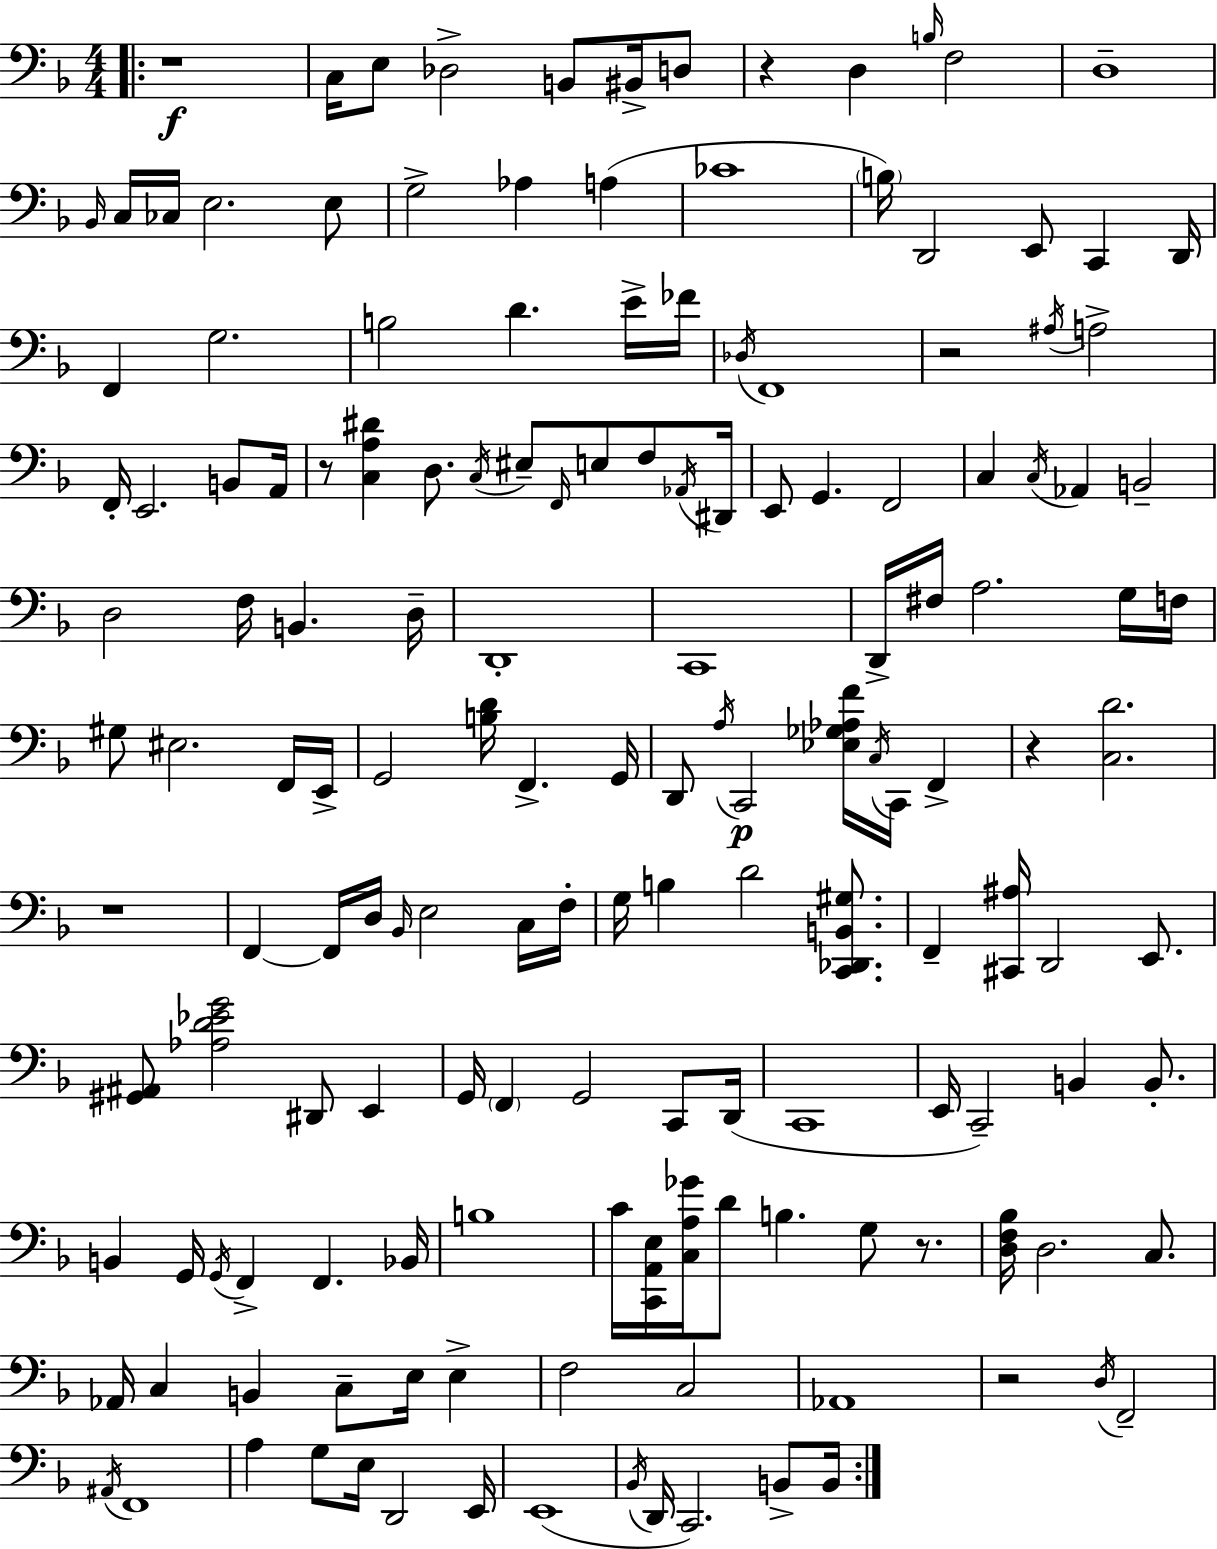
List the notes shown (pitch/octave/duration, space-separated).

R/w C3/s E3/e Db3/h B2/e B#2/s D3/e R/q D3/q {B3/s} F3/h D3/w {Bb2/s} C3/s Cb3/s E3/h. E3/e G3/h Ab3/q A3/q Cb4/w B3/s D2/h E2/e C2/q D2/s F2/q G3/h. B3/h D4/q. E4/s Fb4/s {Db3/s} F2/w R/h {A#3/s} A3/h F2/s E2/h. B2/e A2/s R/e [C3,A3,D#4]/q D3/e. {C3/s} E#3/e {F2/s} E3/e F3/e {Ab2/s} D#2/s E2/e G2/q. F2/h C3/q {C3/s} Ab2/q B2/h D3/h F3/s B2/q. D3/s D2/w C2/w D2/s F#3/s A3/h. G3/s F3/s G#3/e E#3/h. F2/s E2/s G2/h [B3,D4]/s F2/q. G2/s D2/e {A3/s} C2/h [Eb3,Gb3,Ab3,F4]/s {C3/s} C2/s F2/q R/q [C3,D4]/h. R/w F2/q F2/s D3/s {Bb2/s} E3/h C3/s F3/s G3/s B3/q D4/h [C2,Db2,B2,G#3]/e. F2/q [C#2,A#3]/s D2/h E2/e. [G#2,A#2]/e [Ab3,D4,Eb4,G4]/h D#2/e E2/q G2/s F2/q G2/h C2/e D2/s C2/w E2/s C2/h B2/q B2/e. B2/q G2/s {G2/s} F2/q F2/q. Bb2/s B3/w C4/s [C2,A2,E3]/s [C3,A3,Gb4]/s D4/e B3/q. G3/e R/e. [D3,F3,Bb3]/s D3/h. C3/e. Ab2/s C3/q B2/q C3/e E3/s E3/q F3/h C3/h Ab2/w R/h {D3/s} F2/h {A#2/s} F2/w A3/q G3/e E3/s D2/h E2/s E2/w {Bb2/s} D2/s C2/h. B2/e B2/s